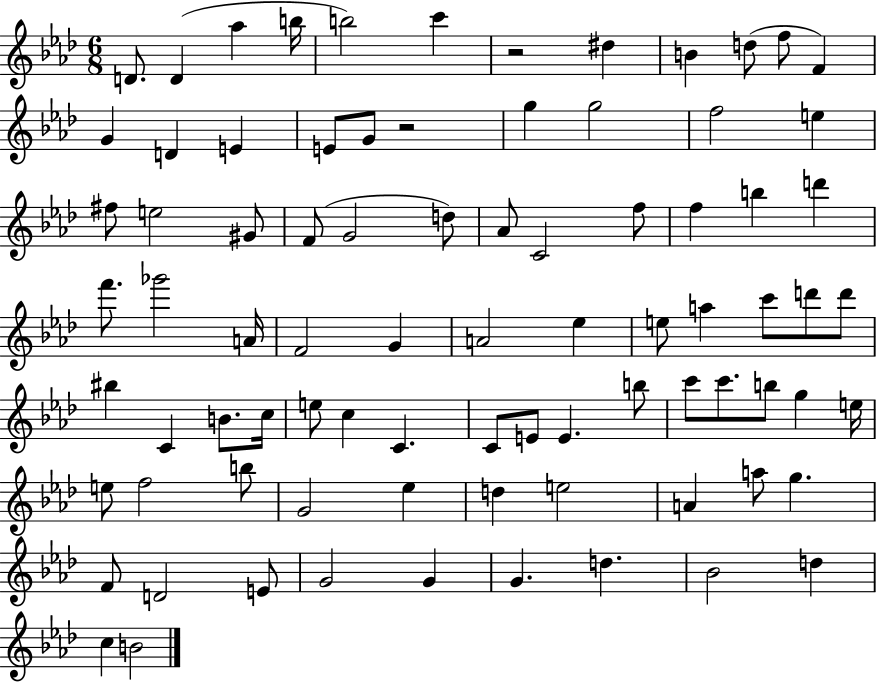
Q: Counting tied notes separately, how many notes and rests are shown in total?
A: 83